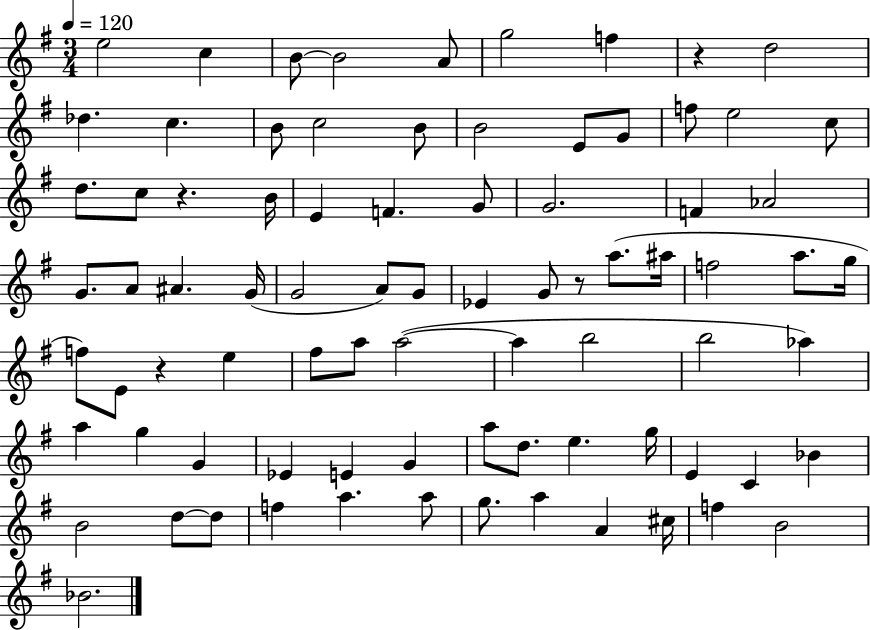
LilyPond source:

{
  \clef treble
  \numericTimeSignature
  \time 3/4
  \key g \major
  \tempo 4 = 120
  e''2 c''4 | b'8~ b'2 a'8 | g''2 f''4 | r4 d''2 | \break des''4. c''4. | b'8 c''2 b'8 | b'2 e'8 g'8 | f''8 e''2 c''8 | \break d''8. c''8 r4. b'16 | e'4 f'4. g'8 | g'2. | f'4 aes'2 | \break g'8. a'8 ais'4. g'16( | g'2 a'8) g'8 | ees'4 g'8 r8 a''8.( ais''16 | f''2 a''8. g''16 | \break f''8) e'8 r4 e''4 | fis''8 a''8 a''2~( | a''4 b''2 | b''2 aes''4) | \break a''4 g''4 g'4 | ees'4 e'4 g'4 | a''8 d''8. e''4. g''16 | e'4 c'4 bes'4 | \break b'2 d''8~ d''8 | f''4 a''4. a''8 | g''8. a''4 a'4 cis''16 | f''4 b'2 | \break bes'2. | \bar "|."
}